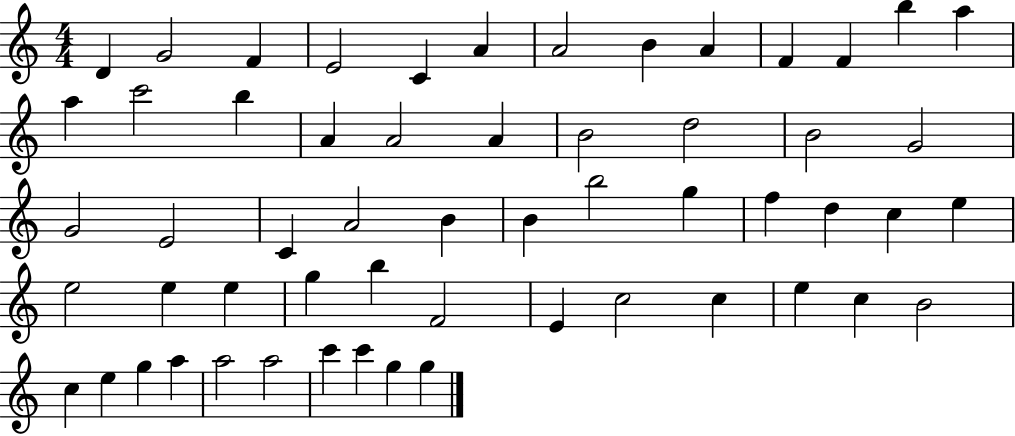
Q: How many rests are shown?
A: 0